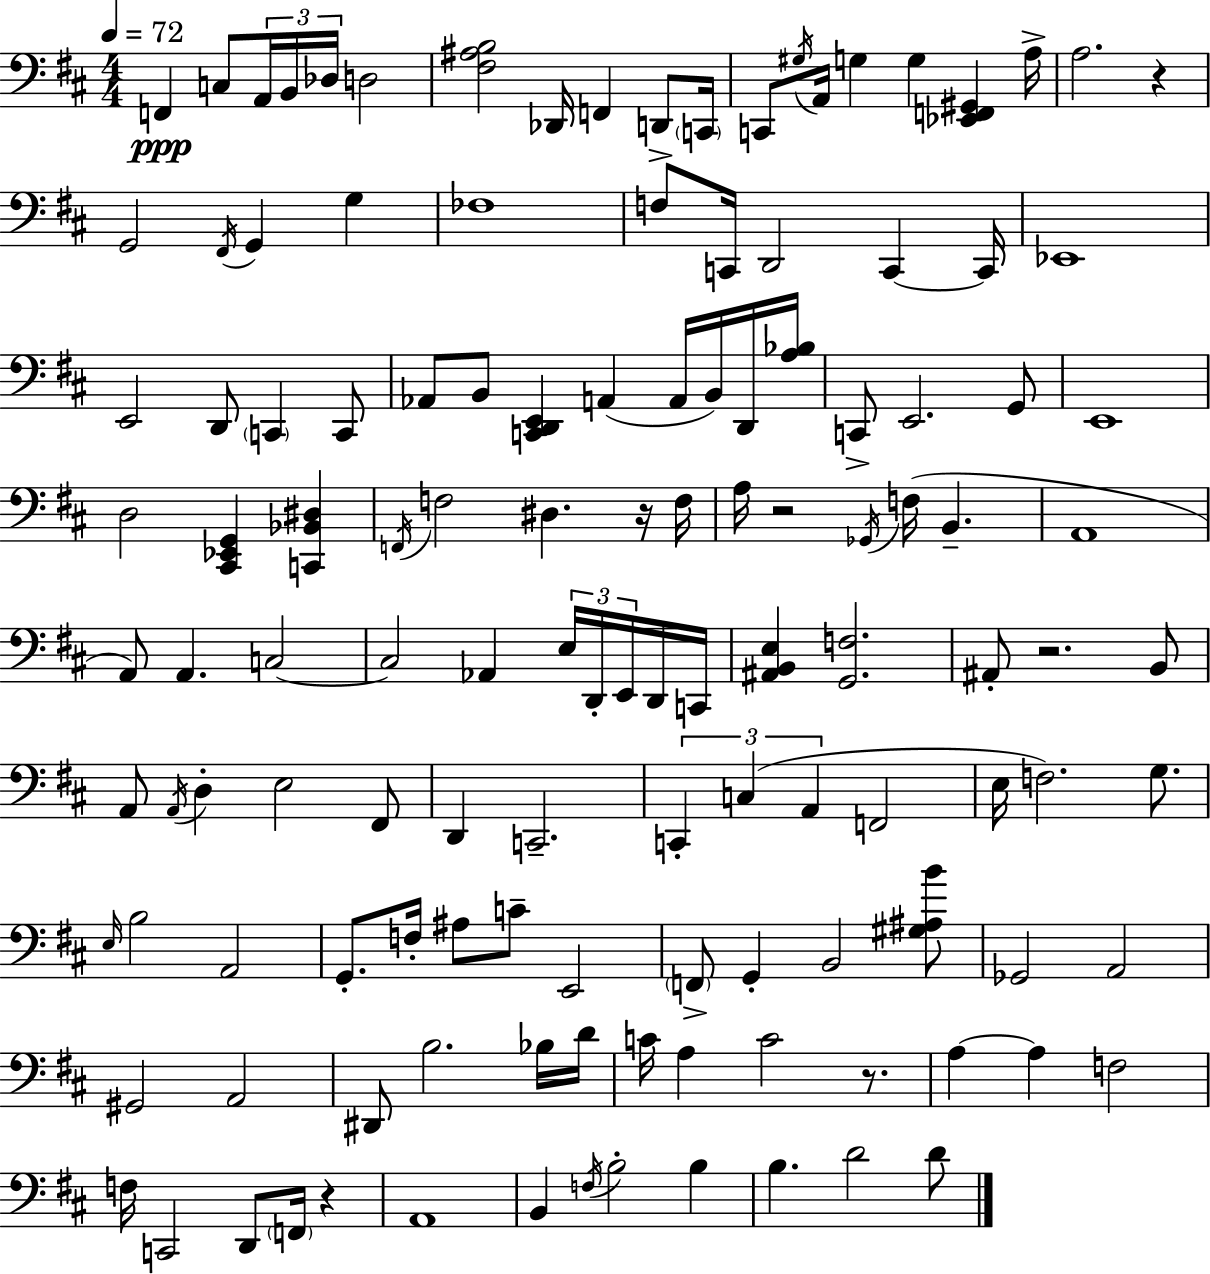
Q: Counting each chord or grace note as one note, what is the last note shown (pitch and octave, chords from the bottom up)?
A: D4